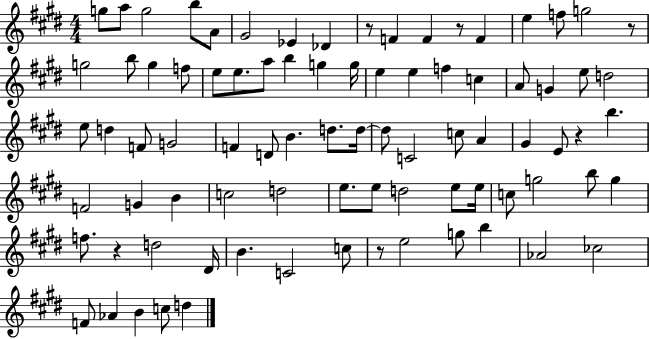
G5/e A5/e G5/h B5/e A4/e G#4/h Eb4/q Db4/q R/e F4/q F4/q R/e F4/q E5/q F5/e G5/h R/e G5/h B5/e G5/q F5/e E5/e E5/e. A5/e B5/q G5/q G5/s E5/q E5/q F5/q C5/q A4/e G4/q E5/e D5/h E5/e D5/q F4/e G4/h F4/q D4/e B4/q. D5/e. D5/s D5/e C4/h C5/e A4/q G#4/q E4/e R/q B5/q. F4/h G4/q B4/q C5/h D5/h E5/e. E5/e D5/h E5/e E5/s C5/e G5/h B5/e G5/q F5/e. R/q D5/h D#4/s B4/q. C4/h C5/e R/e E5/h G5/e B5/q Ab4/h Cb5/h F4/e Ab4/q B4/q C5/e D5/q